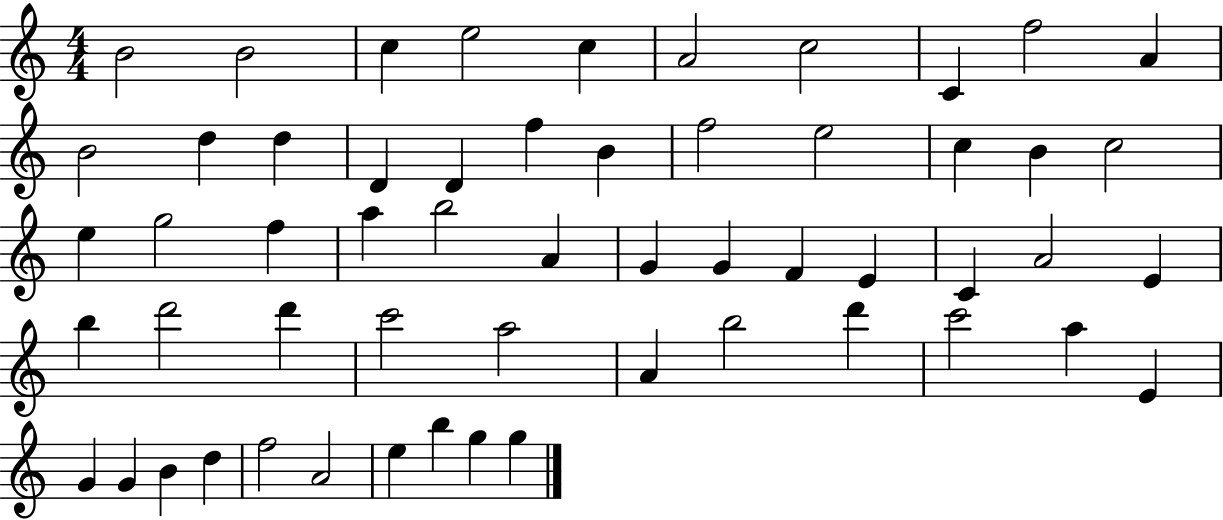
X:1
T:
M:4/4
L:1/8
K:C
B4 B4 | c2 e4 c2 | A4 c4 | C2 f4 A2 |
B4 d2 d2 | D2 D2 f2 B2 | f4 e4 | c2 B2 c4 |
e2 g4 f2 | a2 b4 A2 | G2 G2 F2 E2 | C2 A4 E2 |
b2 d'4 d'2 | c'4 a4 | A2 b4 d'2 | c'4 a2 E2 |
G2 G2 B2 d2 | f4 A4 | e2 b2 g2 g2 |]